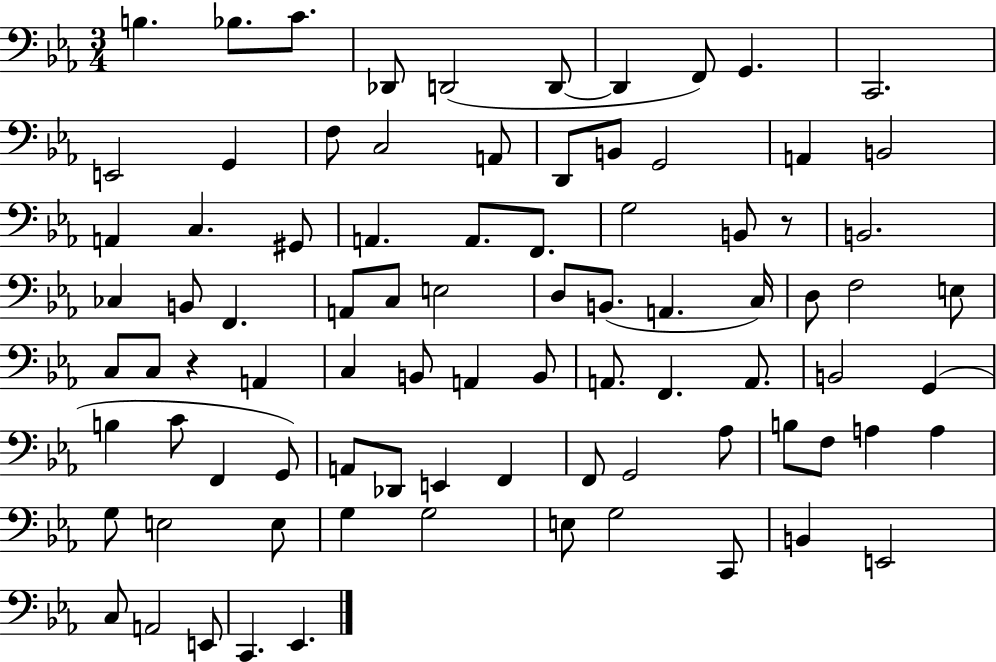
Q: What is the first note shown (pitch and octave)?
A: B3